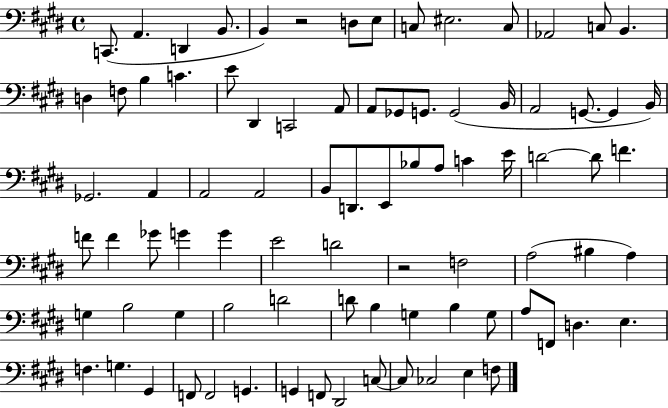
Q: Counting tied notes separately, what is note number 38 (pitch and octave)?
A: Bb3